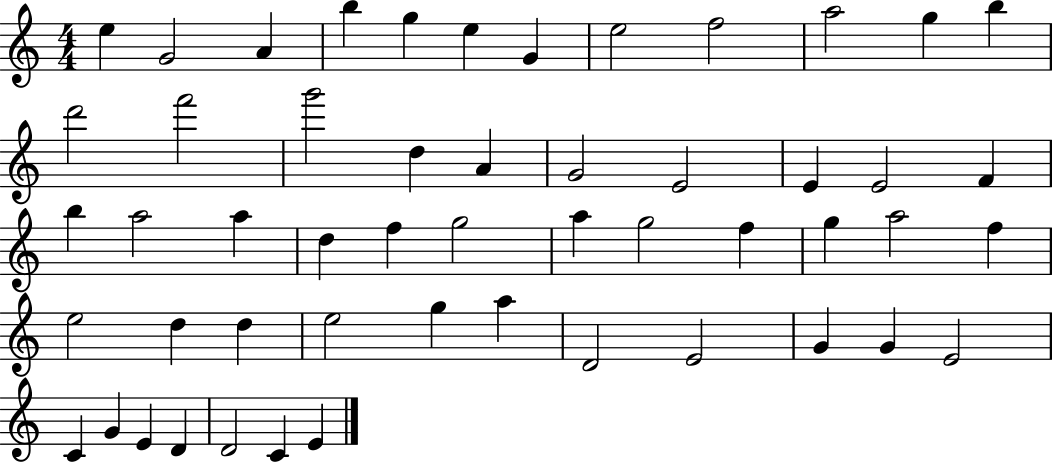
E5/q G4/h A4/q B5/q G5/q E5/q G4/q E5/h F5/h A5/h G5/q B5/q D6/h F6/h G6/h D5/q A4/q G4/h E4/h E4/q E4/h F4/q B5/q A5/h A5/q D5/q F5/q G5/h A5/q G5/h F5/q G5/q A5/h F5/q E5/h D5/q D5/q E5/h G5/q A5/q D4/h E4/h G4/q G4/q E4/h C4/q G4/q E4/q D4/q D4/h C4/q E4/q